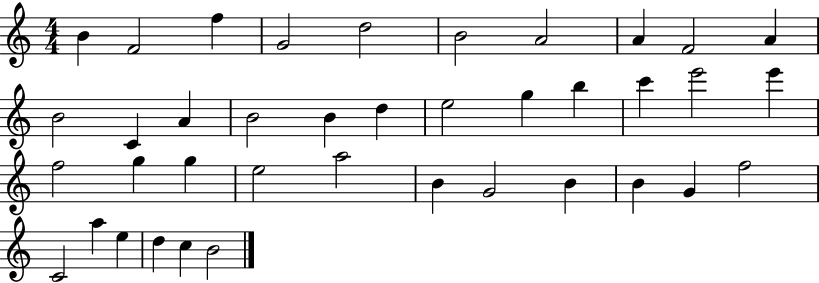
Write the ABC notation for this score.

X:1
T:
M:4/4
L:1/8
K:C
B2 F4 f2 | G4 d4 | B4 A4 | A2 F4 A2 |
B4 C2 A2 | B4 B2 d2 | e4 g2 b2 | c'2 e'4 e'2 |
f4 g2 g2 | e4 a4 | B2 G4 B2 | B2 G2 f4 |
C4 a2 e2 | d2 c2 B4 |]